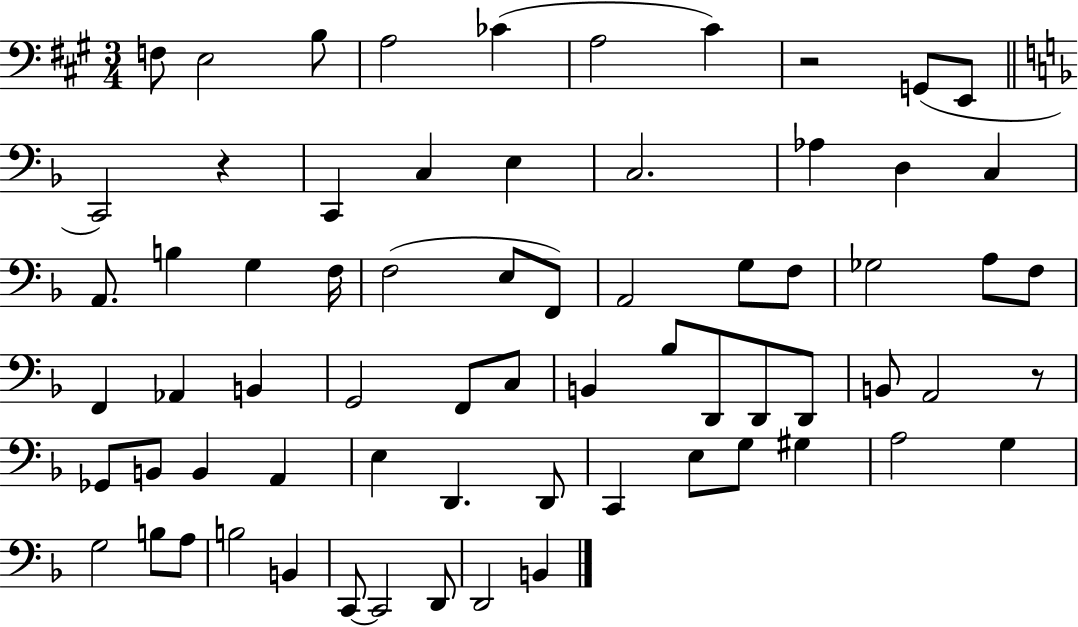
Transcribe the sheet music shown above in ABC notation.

X:1
T:
M:3/4
L:1/8
K:A clef=bass
=F, E,4 B, | A,4 (_C2 | A,4 C2) | z4 (=G,, E,, ||
K:F clef=bass
C,,4) z2 | C,,2 C,2 E,2 | C,6 | _A,2 D,2 C,2 |
A,,3/2 =B,2 G,2 F,/2 | (F,4 E, F,,) | A,,4 G, F, | _G,4 A, F, |
F,,2 _A,,2 =B,,2 | G,,4 F,, C, | =B,,2 _B, D,, D,, D,, | =B,, A,,4 z |
_G,, =B,, =B,,2 A,,2 | E,2 D,,3 D,, | C,,2 E, G, ^G,2 | A,4 G,2 |
G,4 =B, A, | =B,4 =B,,2 | C,,- C,,4 D,, | D,,4 =B,,2 |]